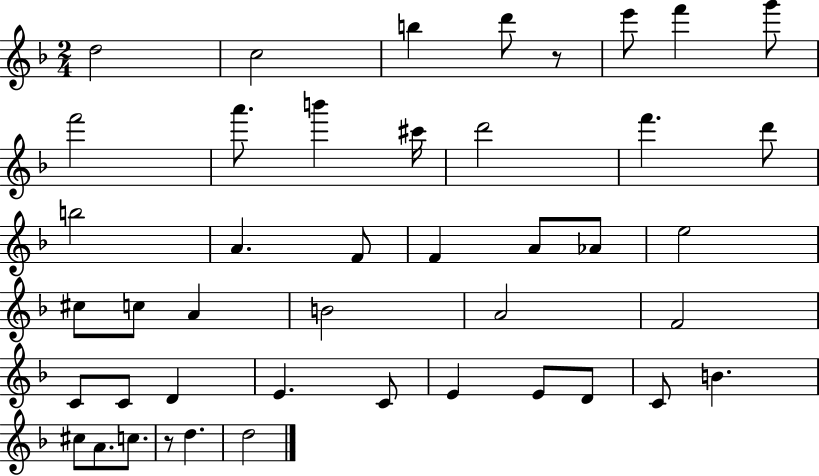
{
  \clef treble
  \numericTimeSignature
  \time 2/4
  \key f \major
  d''2 | c''2 | b''4 d'''8 r8 | e'''8 f'''4 g'''8 | \break f'''2 | a'''8. b'''4 cis'''16 | d'''2 | f'''4. d'''8 | \break b''2 | a'4. f'8 | f'4 a'8 aes'8 | e''2 | \break cis''8 c''8 a'4 | b'2 | a'2 | f'2 | \break c'8 c'8 d'4 | e'4. c'8 | e'4 e'8 d'8 | c'8 b'4. | \break cis''8 a'8. c''8. | r8 d''4. | d''2 | \bar "|."
}